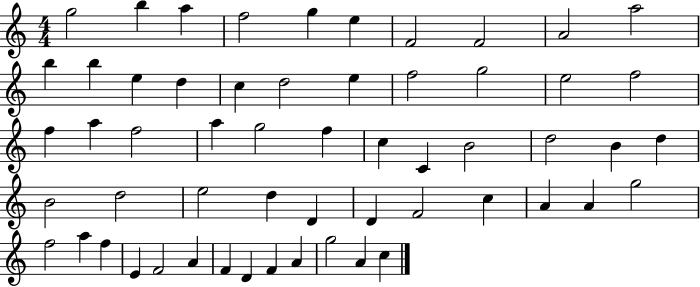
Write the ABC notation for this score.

X:1
T:
M:4/4
L:1/8
K:C
g4 b2 a2 | f4 g2 e2 | F4 F4 | A4 a4 |
b2 b2 e2 d2 | c2 d4 e2 | f4 g4 | e4 f4 |
f2 a2 f4 | a2 g4 f2 | c2 C2 B4 | d4 B2 d2 |
B4 d4 | e4 d2 D2 | D2 F4 c2 | A2 A2 g4 |
f4 a2 f2 | E2 F4 A2 | F2 D2 F2 A2 | g4 A2 c2 |]